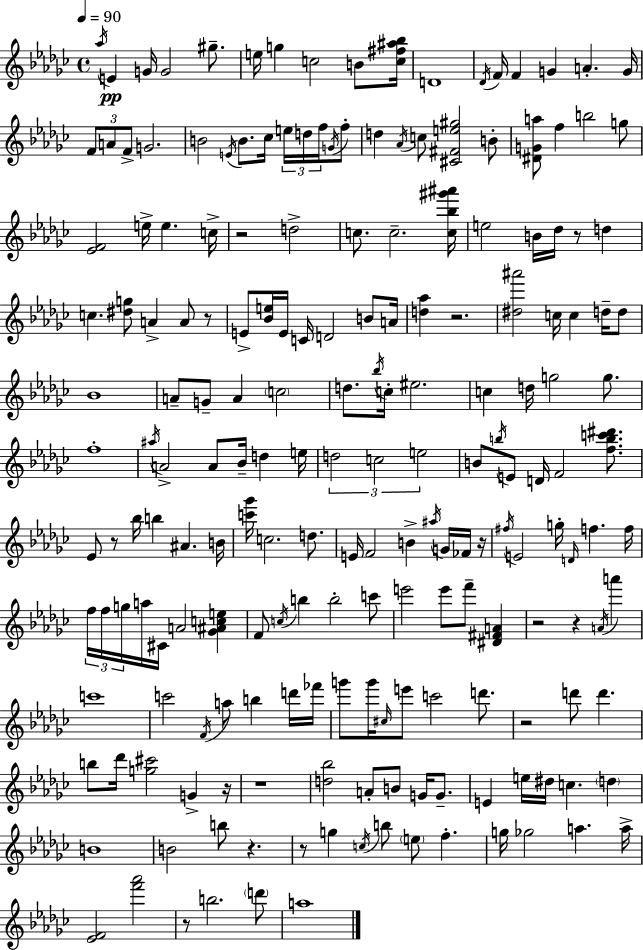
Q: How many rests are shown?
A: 14